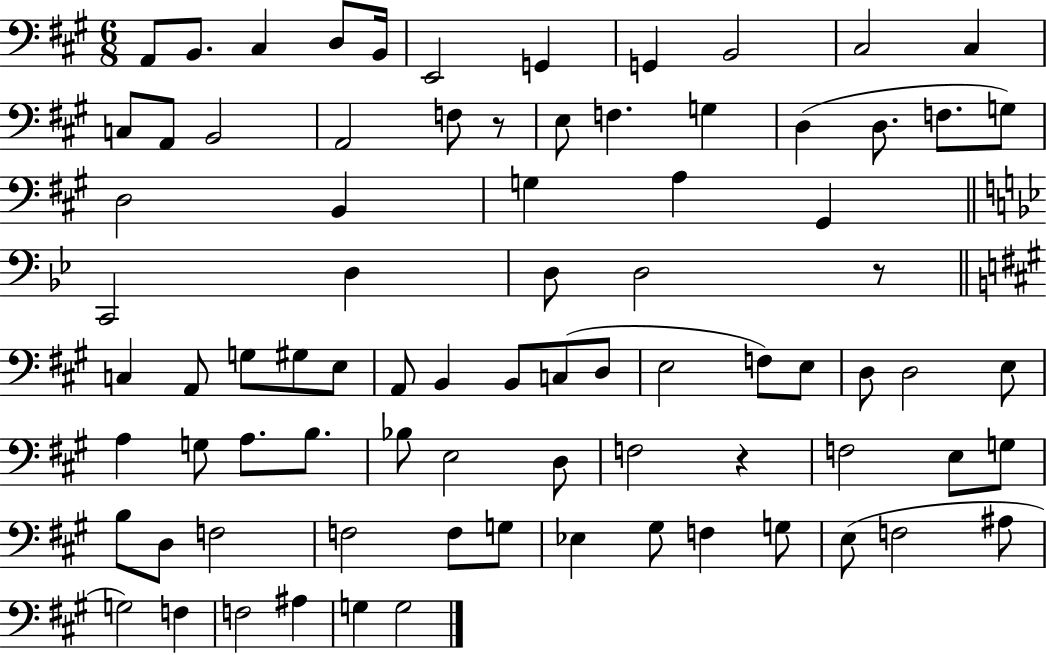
{
  \clef bass
  \numericTimeSignature
  \time 6/8
  \key a \major
  a,8 b,8. cis4 d8 b,16 | e,2 g,4 | g,4 b,2 | cis2 cis4 | \break c8 a,8 b,2 | a,2 f8 r8 | e8 f4. g4 | d4( d8. f8. g8) | \break d2 b,4 | g4 a4 gis,4 | \bar "||" \break \key bes \major c,2 d4 | d8 d2 r8 | \bar "||" \break \key a \major c4 a,8 g8 gis8 e8 | a,8 b,4 b,8 c8( d8 | e2 f8) e8 | d8 d2 e8 | \break a4 g8 a8. b8. | bes8 e2 d8 | f2 r4 | f2 e8 g8 | \break b8 d8 f2 | f2 f8 g8 | ees4 gis8 f4 g8 | e8( f2 ais8 | \break g2) f4 | f2 ais4 | g4 g2 | \bar "|."
}